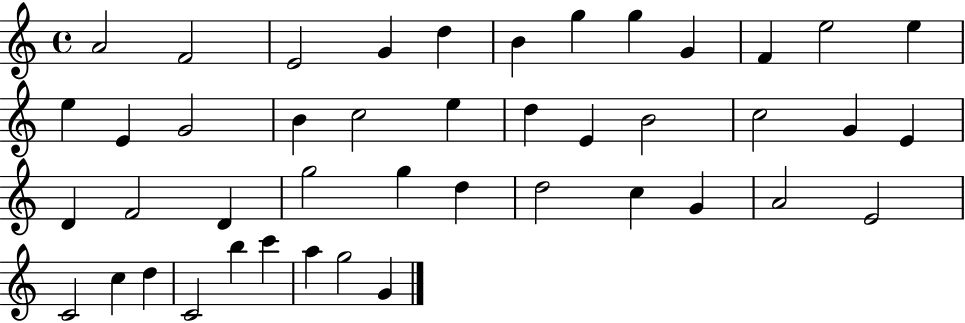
{
  \clef treble
  \time 4/4
  \defaultTimeSignature
  \key c \major
  a'2 f'2 | e'2 g'4 d''4 | b'4 g''4 g''4 g'4 | f'4 e''2 e''4 | \break e''4 e'4 g'2 | b'4 c''2 e''4 | d''4 e'4 b'2 | c''2 g'4 e'4 | \break d'4 f'2 d'4 | g''2 g''4 d''4 | d''2 c''4 g'4 | a'2 e'2 | \break c'2 c''4 d''4 | c'2 b''4 c'''4 | a''4 g''2 g'4 | \bar "|."
}